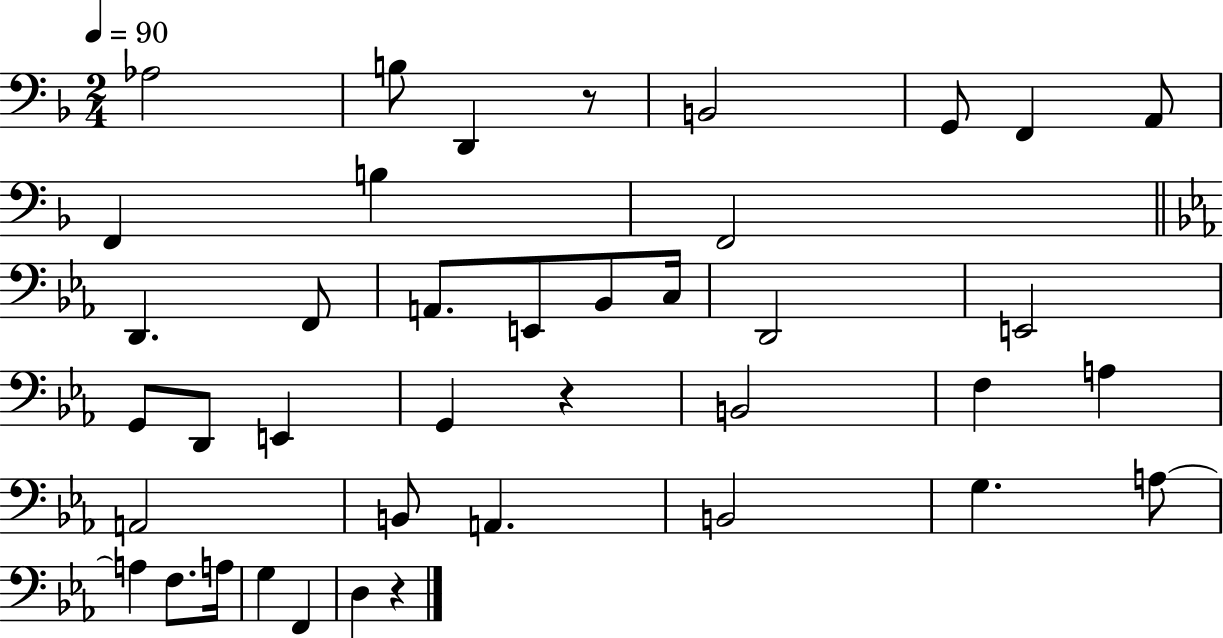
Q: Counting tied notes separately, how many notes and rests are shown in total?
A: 40